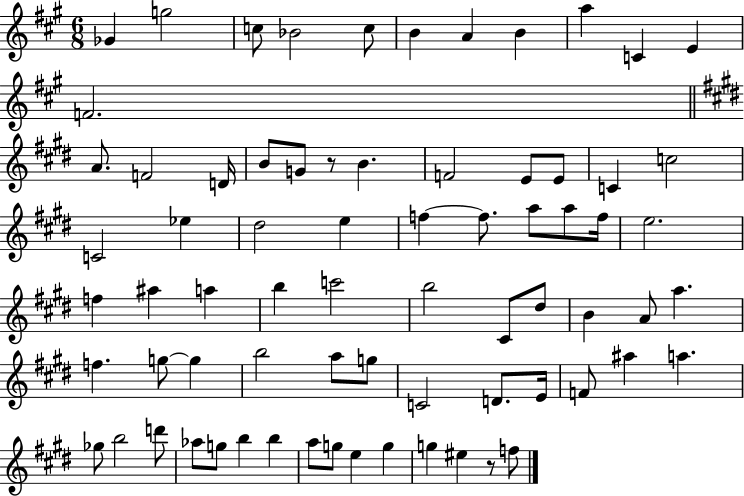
Gb4/q G5/h C5/e Bb4/h C5/e B4/q A4/q B4/q A5/q C4/q E4/q F4/h. A4/e. F4/h D4/s B4/e G4/e R/e B4/q. F4/h E4/e E4/e C4/q C5/h C4/h Eb5/q D#5/h E5/q F5/q F5/e. A5/e A5/e F5/s E5/h. F5/q A#5/q A5/q B5/q C6/h B5/h C#4/e D#5/e B4/q A4/e A5/q. F5/q. G5/e G5/q B5/h A5/e G5/e C4/h D4/e. E4/s F4/e A#5/q A5/q. Gb5/e B5/h D6/e Ab5/e G5/e B5/q B5/q A5/e G5/e E5/q G5/q G5/q E#5/q R/e F5/e